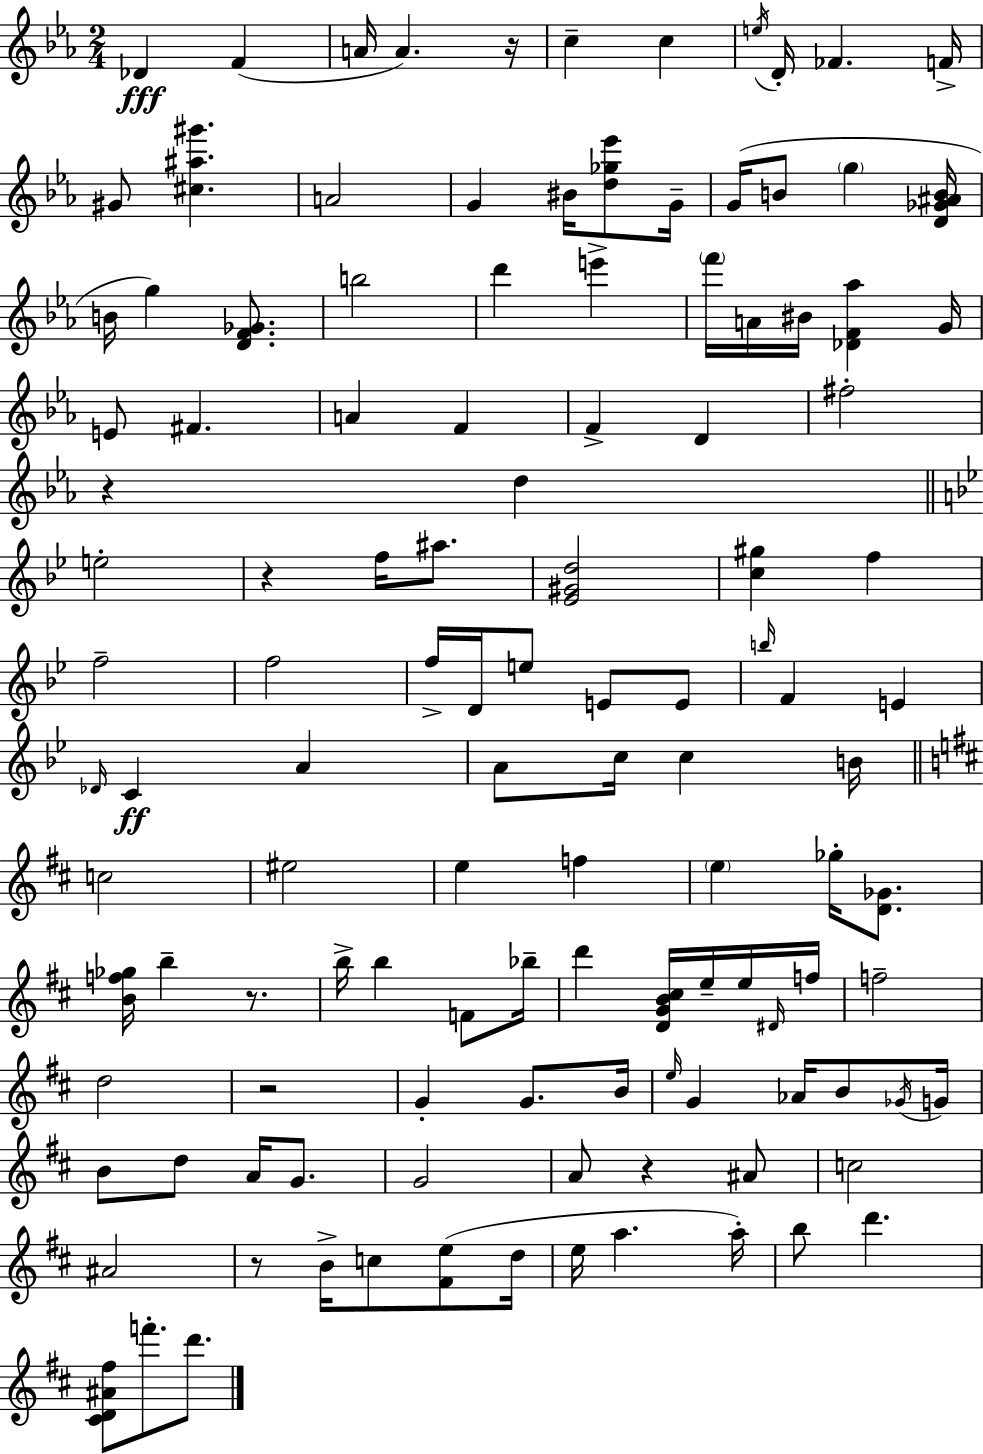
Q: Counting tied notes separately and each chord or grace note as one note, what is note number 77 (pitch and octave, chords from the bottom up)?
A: D6